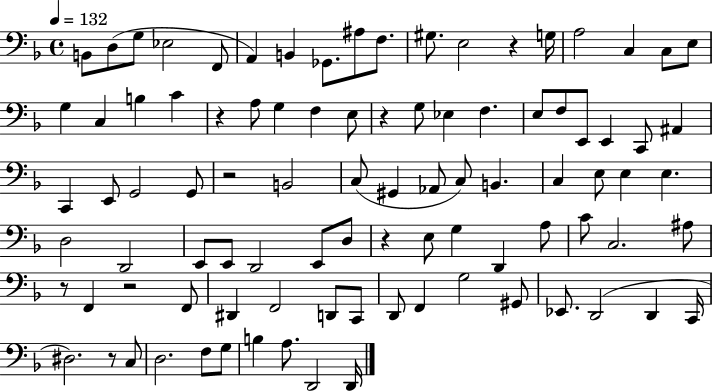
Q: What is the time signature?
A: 4/4